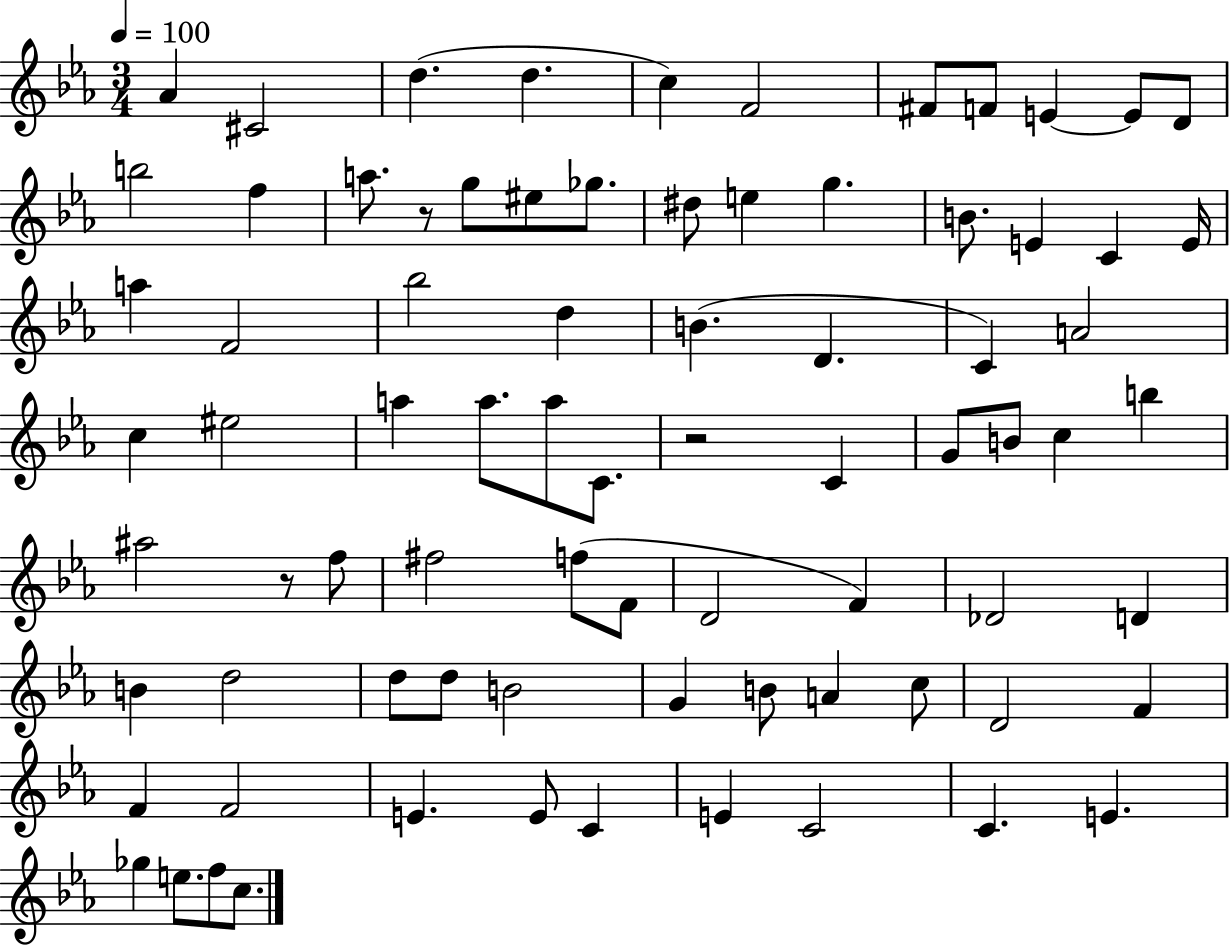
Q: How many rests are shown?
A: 3